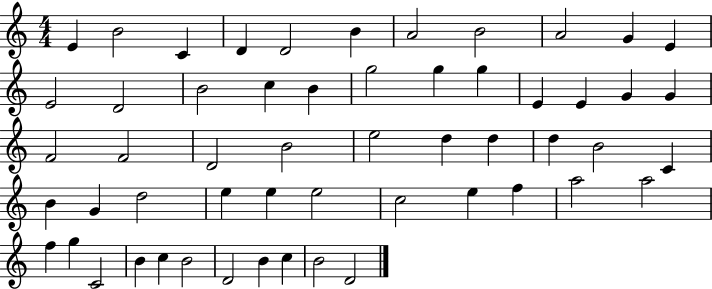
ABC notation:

X:1
T:
M:4/4
L:1/8
K:C
E2 B4 C2 | D2 D4 B2 | A4 B4 | A4 G2 E2 |
E4 D4 | B4 c2 B2 | g4 g2 g2 | E2 E2 G2 G2 |
F4 F4 | D4 B4 | e4 d2 d2 | d2 B4 C2 |
B2 G2 d4 | e2 e2 e4 | c4 e2 f2 | a4 a4 |
f2 g2 C4 | B2 c2 B4 | D4 B2 c2 | B4 D4 |]